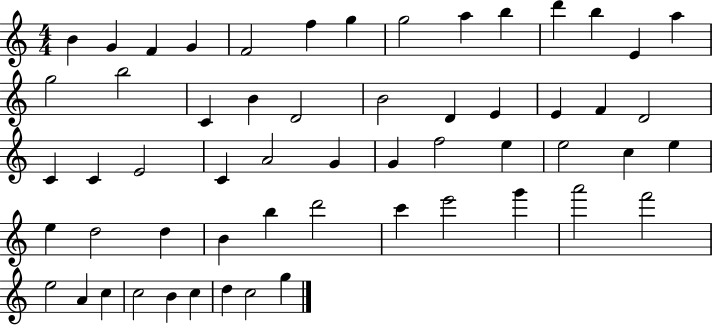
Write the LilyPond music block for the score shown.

{
  \clef treble
  \numericTimeSignature
  \time 4/4
  \key c \major
  b'4 g'4 f'4 g'4 | f'2 f''4 g''4 | g''2 a''4 b''4 | d'''4 b''4 e'4 a''4 | \break g''2 b''2 | c'4 b'4 d'2 | b'2 d'4 e'4 | e'4 f'4 d'2 | \break c'4 c'4 e'2 | c'4 a'2 g'4 | g'4 f''2 e''4 | e''2 c''4 e''4 | \break e''4 d''2 d''4 | b'4 b''4 d'''2 | c'''4 e'''2 g'''4 | a'''2 f'''2 | \break e''2 a'4 c''4 | c''2 b'4 c''4 | d''4 c''2 g''4 | \bar "|."
}